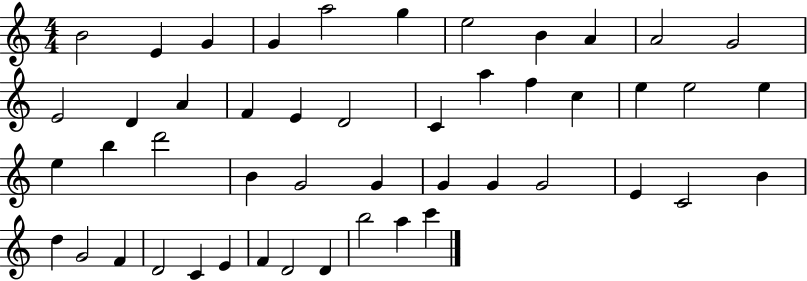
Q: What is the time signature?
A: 4/4